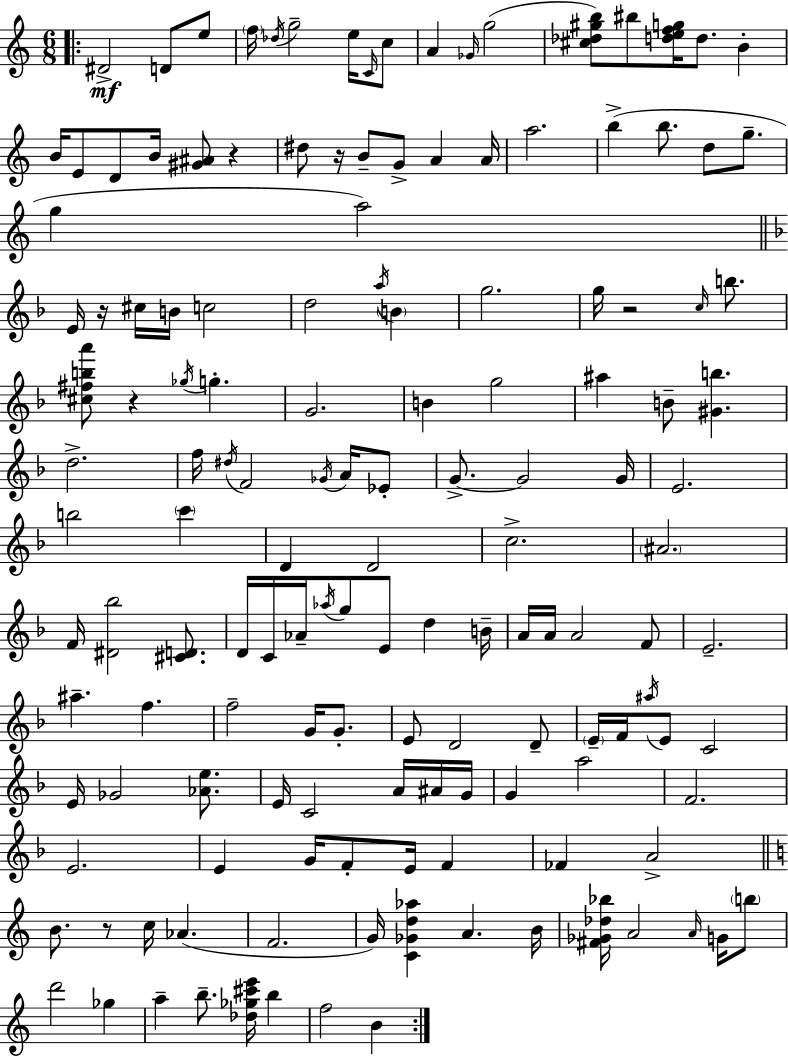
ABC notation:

X:1
T:
M:6/8
L:1/8
K:C
|: !mf!!accent!^D4 =D e | f/2 {/_d/2} !tenuto!g4 e/2 {C/2} c | A2 {_G/2} (=g4 | [^c_d^gb]) ^b [=def=g]/2 =d3/2 .=B2 |
B/2 E D B/2 [^G^A] z2 | ^d z/2 !tenuto!B !accent!G A2 A/2 | a6 | (!accent!b2 b3/2 d !tenuto!g3/2 |
g2 a4) ||
K:Dm
E/2 z/2 ^c/2 =B/2 =c4 | d4 {/a/2} =B2 | g6 | g/2 z4 {c/2} =b3/2 |
[^c^f=ba'] z2 {/_g/2} .=g3 | G6 | =B2 g4 | ^a2 !tenuto!=B [^G=b]3 |
!accent!d6 | f/2 {/^d/2} F4 {/_G/2} A/2 ._E | !accent!G3/2- G4 G/2 | E6 |
=b4 c'2 | D2 D4 | !accent!c6 | ^A6 |
F/2 [^Db]4 [^C=D]3/2 | D/2 C/2 !tenuto!_A/2 {/_a/2} g E d2 !tenuto!=B/2 | A/2 A/2 A4 F | !tenuto!E6 |
!tenuto!^a3 f3 | !tenuto!f4 G/2 .G3/2 | E D4 !tenuto!D | !tenuto!E/2 F/2 {/^a/2} E C4 |
E/2 _G4 [_Ae]3/2 | E/2 C4 A/2 ^A/2 G/2 | G2 a4 | F6 |
E6 | E2 G/2 .F E/2 F2 | _F2 !accent!A4 ||
K:C
B3/2 z c/2 (_A3 | F6 | G/2) [C_Gd_a]2 =A3 B/2 | [^F_G_d_b]/2 A4 {A/2} =G/2 =b |
d'4 _g2 | !tenuto!a2 !tenuto!b3/2 [_d_g^c'e']/2 b2 | f4 B2 :|